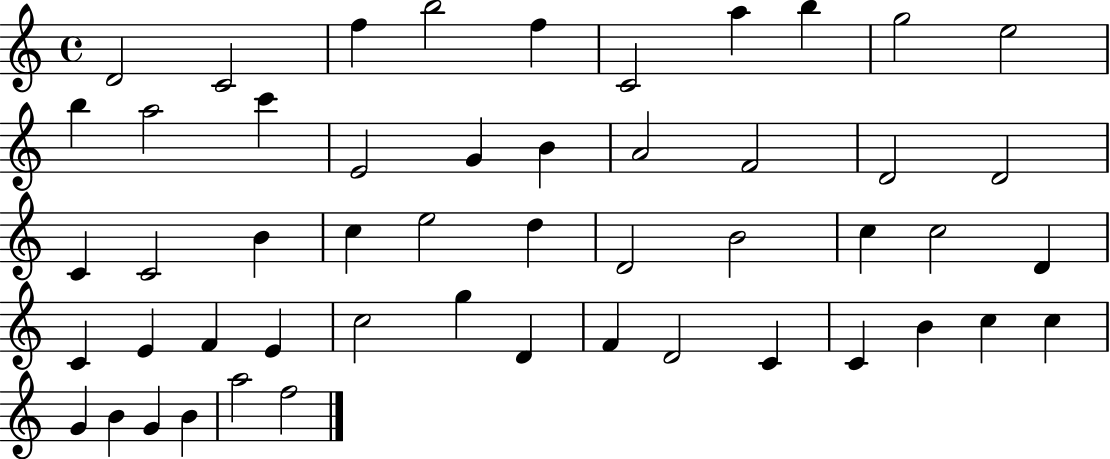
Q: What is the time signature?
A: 4/4